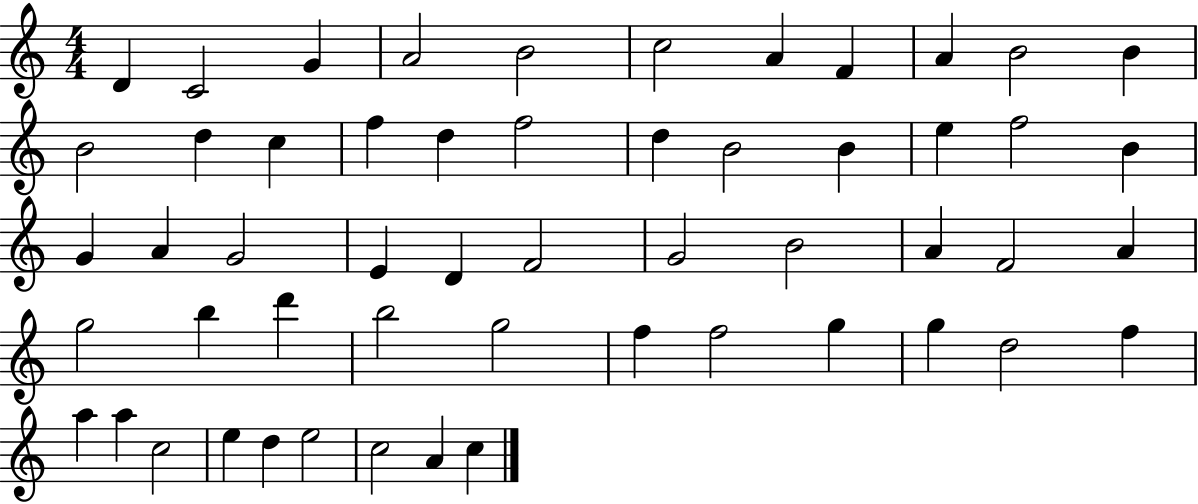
D4/q C4/h G4/q A4/h B4/h C5/h A4/q F4/q A4/q B4/h B4/q B4/h D5/q C5/q F5/q D5/q F5/h D5/q B4/h B4/q E5/q F5/h B4/q G4/q A4/q G4/h E4/q D4/q F4/h G4/h B4/h A4/q F4/h A4/q G5/h B5/q D6/q B5/h G5/h F5/q F5/h G5/q G5/q D5/h F5/q A5/q A5/q C5/h E5/q D5/q E5/h C5/h A4/q C5/q